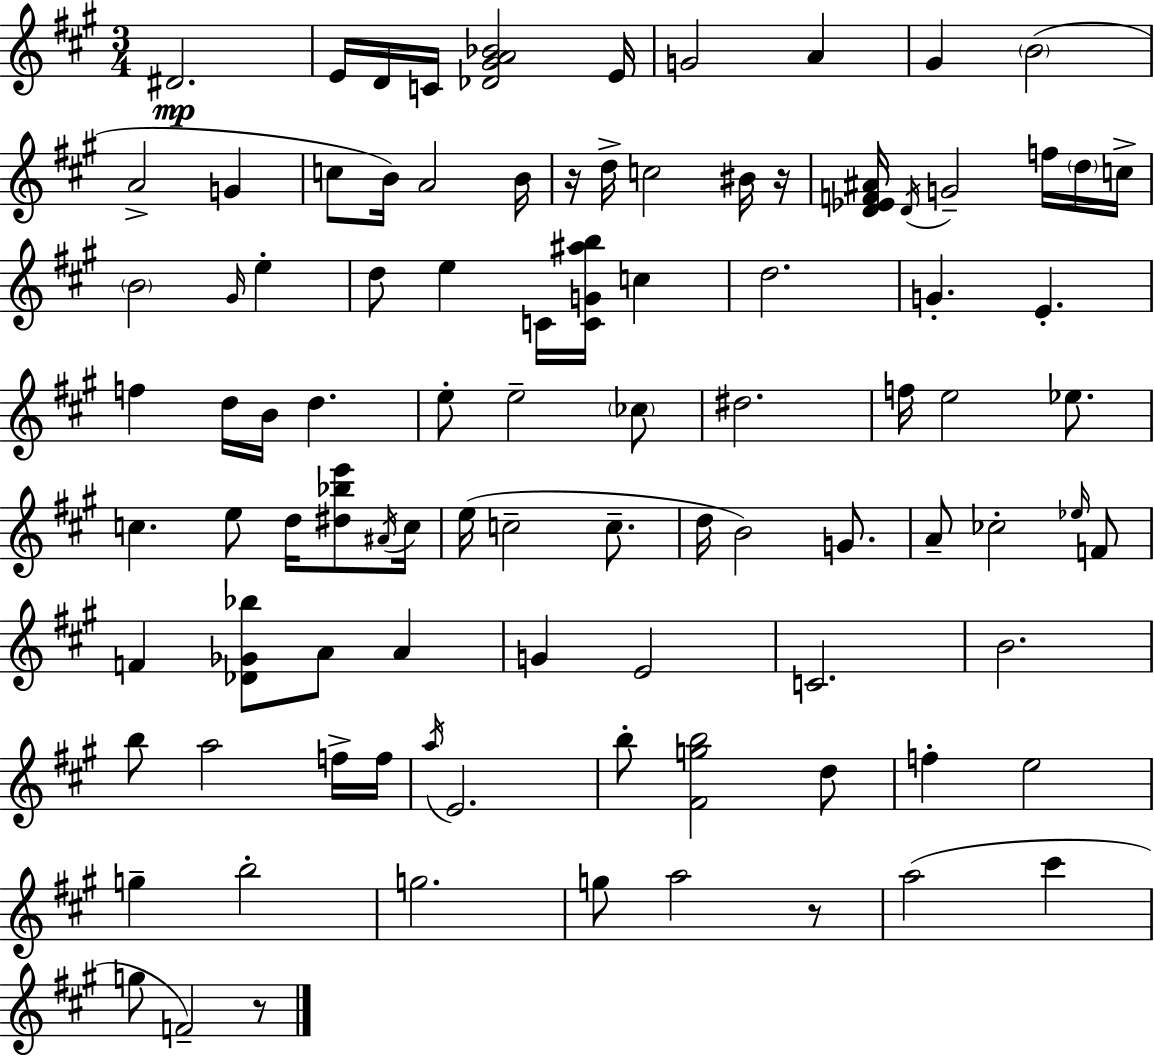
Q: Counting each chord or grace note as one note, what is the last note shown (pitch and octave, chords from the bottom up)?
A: F4